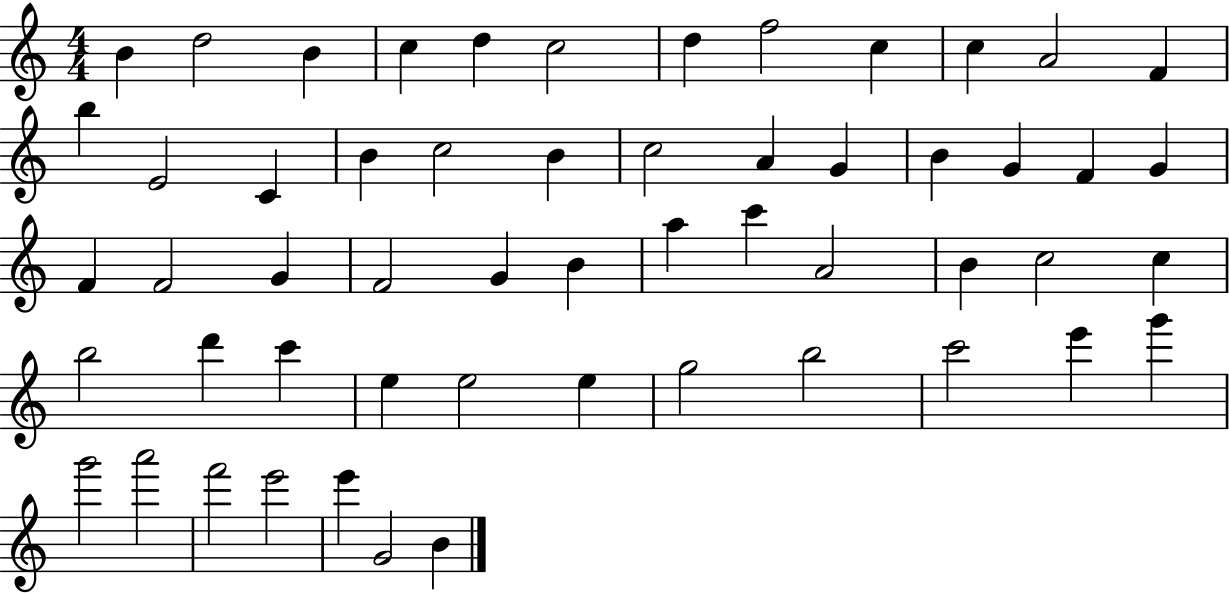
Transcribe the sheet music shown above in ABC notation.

X:1
T:
M:4/4
L:1/8
K:C
B2 d4 B2 | c2 d2 c4 | d2 f4 c2 | c2 A4 F2 |
b2 E4 C2 | B2 c4 B2 | c4 A2 G2 | B2 G2 F2 G2 |
F2 F4 G2 | F4 G2 B2 | a2 c'2 A4 | B2 c4 c2 |
b4 d'2 c'2 | e2 e4 e2 | g4 b4 | c'4 e'2 g'2 |
g'4 a'4 | f'4 e'4 | e'2 G4 B2 |]